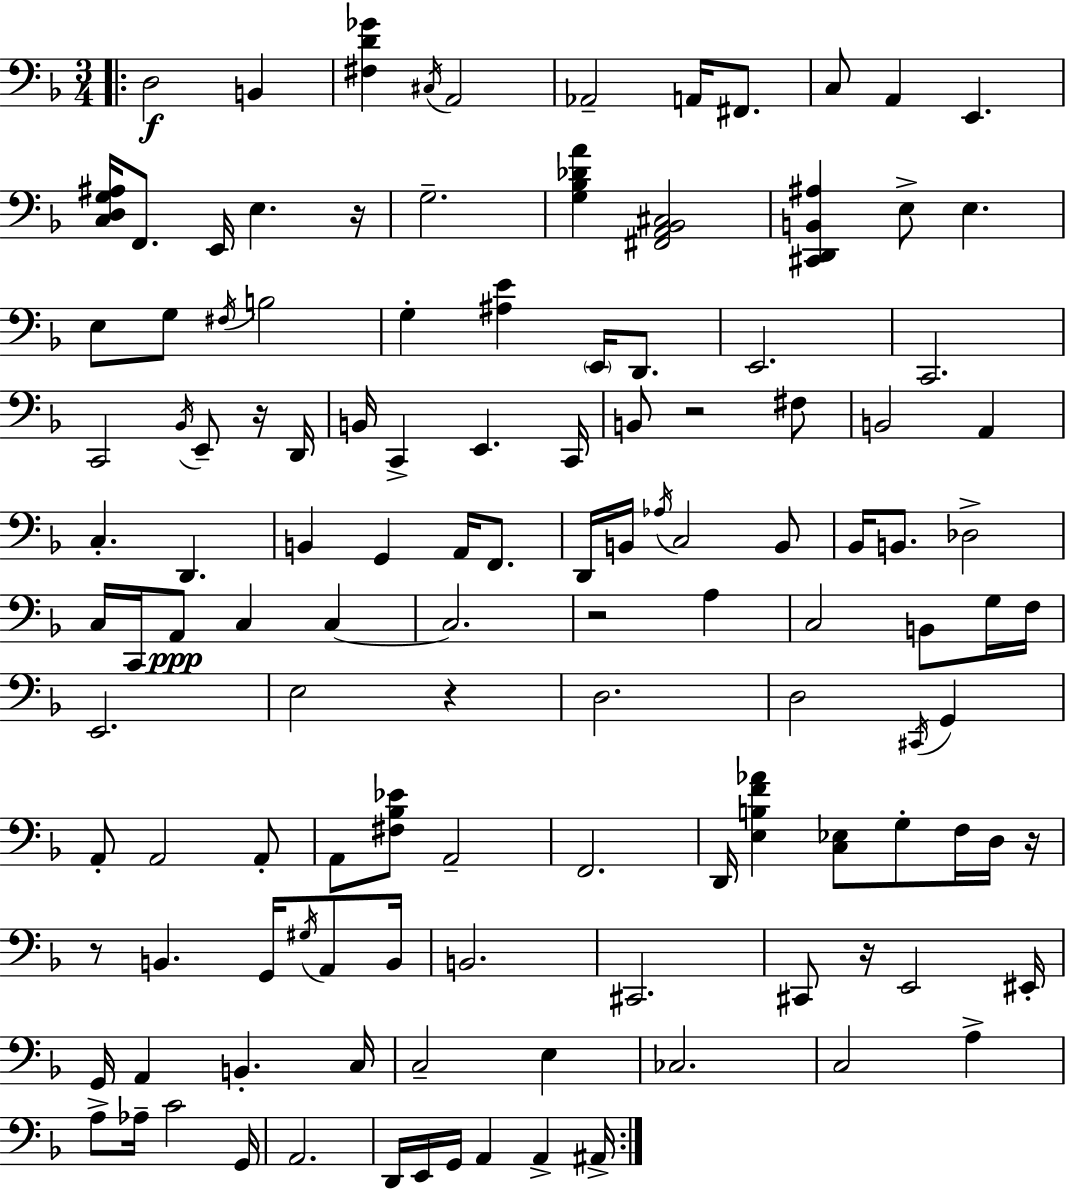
D3/h B2/q [F#3,D4,Gb4]/q {C#3/s} A2/h Ab2/h A2/s F#2/e. C3/e A2/q E2/q. [C3,D3,G3,A#3]/s F2/e. E2/s E3/q. R/s G3/h. [G3,Bb3,Db4,A4]/q [F#2,A2,Bb2,C#3]/h [C#2,D2,B2,A#3]/q E3/e E3/q. E3/e G3/e {F#3/s} B3/h G3/q [A#3,E4]/q E2/s D2/e. E2/h. C2/h. C2/h {Bb2/s} E2/e R/s D2/s B2/s C2/q E2/q. C2/s B2/e R/h F#3/e B2/h A2/q C3/q. D2/q. B2/q G2/q A2/s F2/e. D2/s B2/s {Ab3/s} C3/h B2/e Bb2/s B2/e. Db3/h C3/s C2/s A2/e C3/q C3/q C3/h. R/h A3/q C3/h B2/e G3/s F3/s E2/h. E3/h R/q D3/h. D3/h {C#2/s} G2/q A2/e A2/h A2/e A2/e [F#3,Bb3,Eb4]/e A2/h F2/h. D2/s [E3,B3,F4,Ab4]/q [C3,Eb3]/e G3/e F3/s D3/s R/s R/e B2/q. G2/s {G#3/s} A2/e B2/s B2/h. C#2/h. C#2/e R/s E2/h E#2/s G2/s A2/q B2/q. C3/s C3/h E3/q Cb3/h. C3/h A3/q A3/e Ab3/s C4/h G2/s A2/h. D2/s E2/s G2/s A2/q A2/q A#2/s